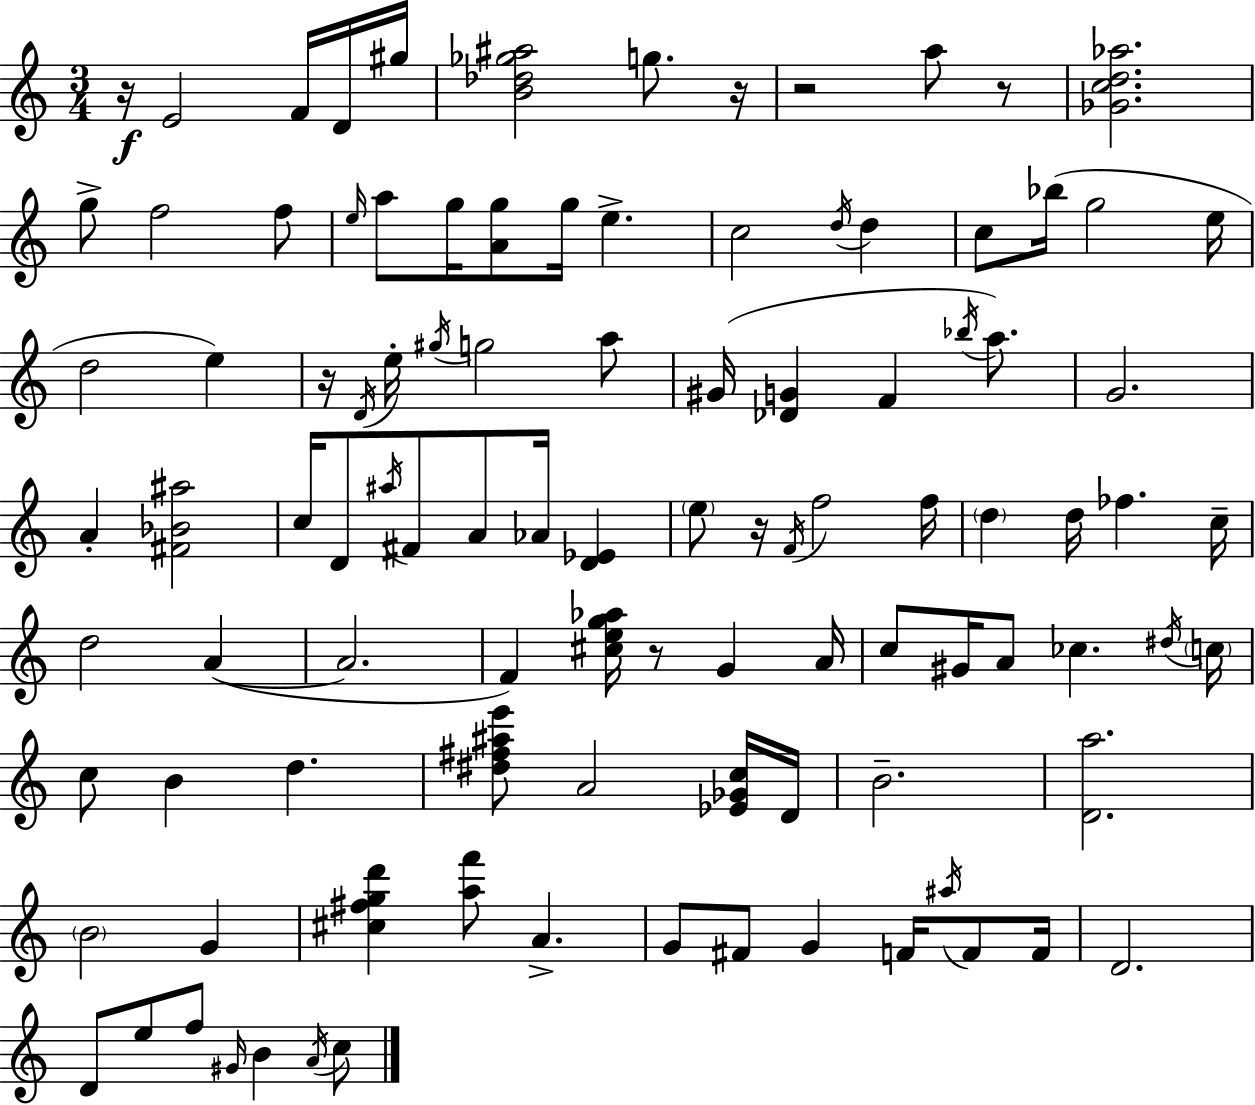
X:1
T:
M:3/4
L:1/8
K:C
!f!z/2 E4 F/2 D/2 ^g/2 | [B_d_g^a]4 =g3/2 z/2 | z4 a z | [_Gcd_a]6 |
!accent!g f4 f | {e/2} a g/2 [Ag] g/2 !accent!e3 | c4 {/d/2} d2 | c (_b/2 g4 e/2 |
d4 e2) | z/2 {/D/2} .e/2 {/^g/2} =g4 a | (^G/2 [_D=G]2 F2 {/_b/2} a3/2) | G6 |
.A2 [^F_B^a]4 | c/2 D {/^a/2} ^F =A _A/2 [D_E]2 | e z/2 {/F/2} f4 f/2 | d2 d/2 _f3 !tenuto!c/2 |
d4 (A2- | A6 | F2) [^ceg_a]/2 z G2 =A/2 | c ^G/2 A _c3 {/^d/2} =c/2 |
c B2 d3 | [^d^f^ae'] =A4 [_E_Gc]/2 =D/2 | !tenuto!B6 | [Da]6 |
B4 G2 | [^c^fgd']2 [a=f'] !accent!A3 | G ^F G2 =F/2 {/^a/2} =F =F/2 | D6 |
D e f {^G/2} B2 {/A/2} c |]